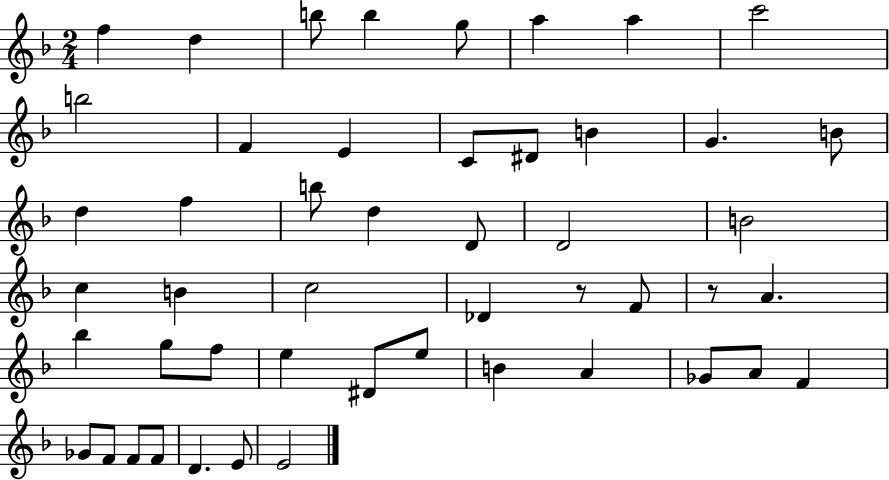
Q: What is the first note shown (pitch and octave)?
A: F5